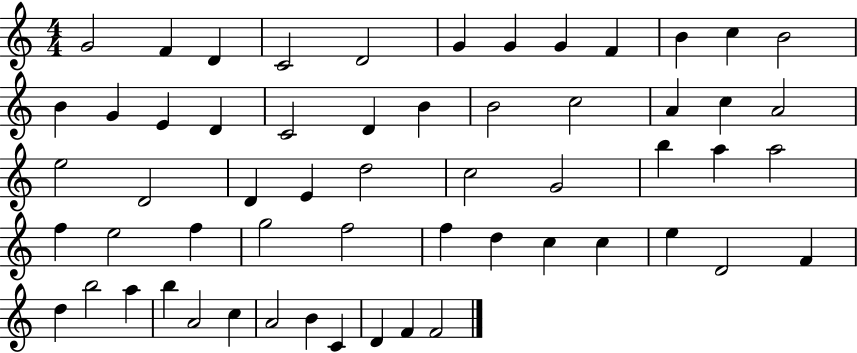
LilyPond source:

{
  \clef treble
  \numericTimeSignature
  \time 4/4
  \key c \major
  g'2 f'4 d'4 | c'2 d'2 | g'4 g'4 g'4 f'4 | b'4 c''4 b'2 | \break b'4 g'4 e'4 d'4 | c'2 d'4 b'4 | b'2 c''2 | a'4 c''4 a'2 | \break e''2 d'2 | d'4 e'4 d''2 | c''2 g'2 | b''4 a''4 a''2 | \break f''4 e''2 f''4 | g''2 f''2 | f''4 d''4 c''4 c''4 | e''4 d'2 f'4 | \break d''4 b''2 a''4 | b''4 a'2 c''4 | a'2 b'4 c'4 | d'4 f'4 f'2 | \break \bar "|."
}